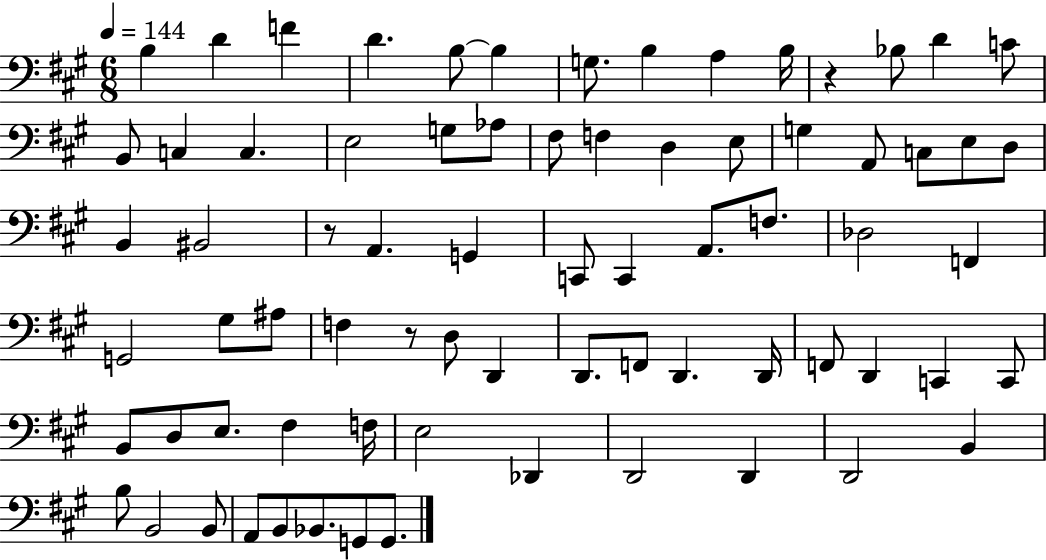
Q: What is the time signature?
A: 6/8